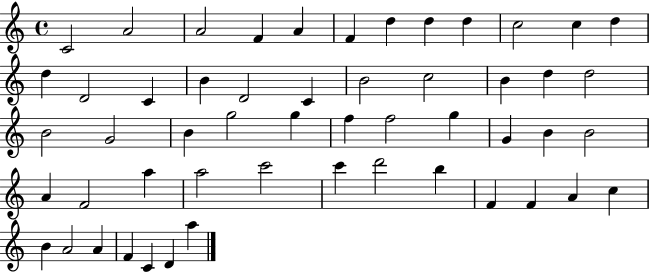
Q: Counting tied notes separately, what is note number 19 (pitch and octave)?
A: B4